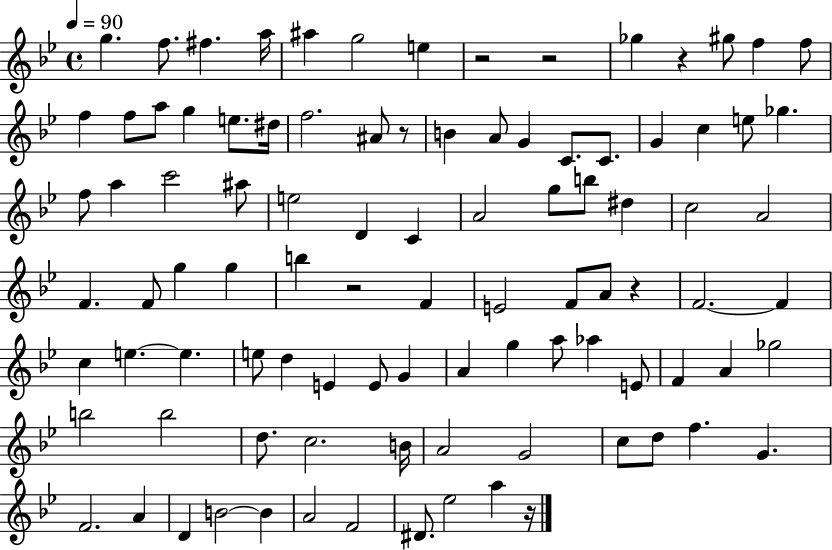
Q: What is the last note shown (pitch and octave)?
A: A5